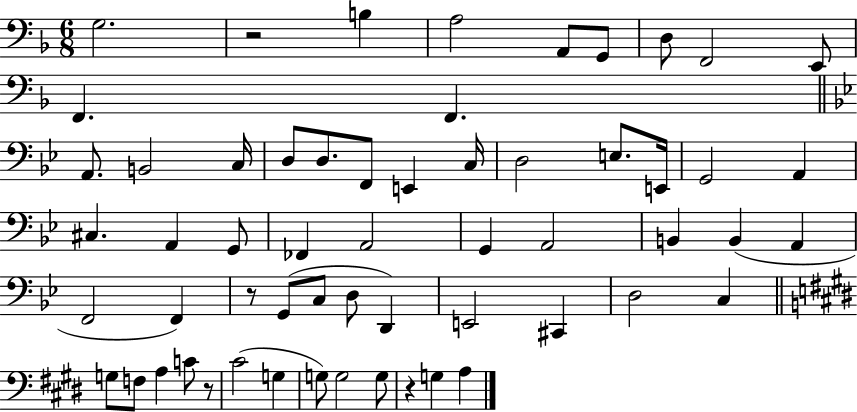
X:1
T:
M:6/8
L:1/8
K:F clef=bass
G,6 | z4 =B,2 | A,4 A,, G,, | D, F,,4 E,, |
F,,3 F,,3 ||
K:Gm clef=bass
A,,3/2 =B,,4 C,/2 | D, D,3/2 F,, =E,,2 C,/2 | D,4 =E,3/2 =E,,/2 | G,,4 A,,2 |
^C,3 A,,2 G,, | _F,,2 A,,4 | G,,2 A,,4 | =B,,2 (=B,,2 A,,2 |
F,,4 F,,2) | z (G,, C, D, D,,2) | =E,,4 ^C,,2 | D,4 C,2 ||
K:E clef=bass
=G, =F, A,2 =C z | (C4 =G,2 | =G,) =G,4 =G, | z2 =G,2 A,2 |]